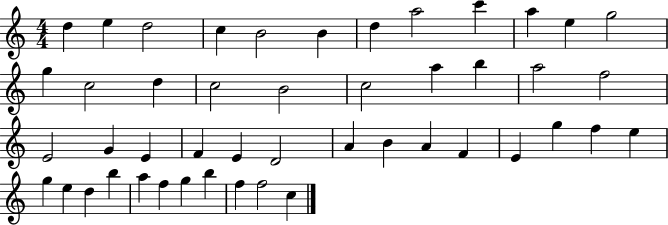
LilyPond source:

{
  \clef treble
  \numericTimeSignature
  \time 4/4
  \key c \major
  d''4 e''4 d''2 | c''4 b'2 b'4 | d''4 a''2 c'''4 | a''4 e''4 g''2 | \break g''4 c''2 d''4 | c''2 b'2 | c''2 a''4 b''4 | a''2 f''2 | \break e'2 g'4 e'4 | f'4 e'4 d'2 | a'4 b'4 a'4 f'4 | e'4 g''4 f''4 e''4 | \break g''4 e''4 d''4 b''4 | a''4 f''4 g''4 b''4 | f''4 f''2 c''4 | \bar "|."
}